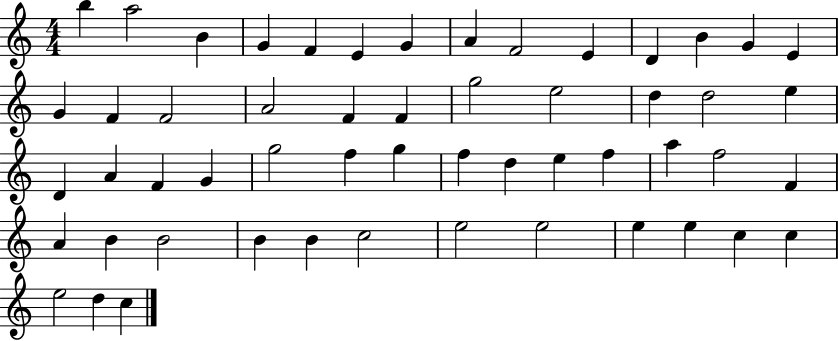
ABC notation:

X:1
T:
M:4/4
L:1/8
K:C
b2 a4 B2 | G2 F2 E2 G2 | A2 F4 E2 | D2 B2 G2 E2 |
G2 F2 F4 | A4 F2 F2 | g4 e4 | d2 d4 e2 |
D2 A2 F2 G2 | g4 f2 g2 | f2 d2 e2 f2 | a2 f4 F2 |
A2 B2 B4 | B2 B2 c4 | e4 e4 | e2 e2 c2 c2 |
e4 d2 c2 |]